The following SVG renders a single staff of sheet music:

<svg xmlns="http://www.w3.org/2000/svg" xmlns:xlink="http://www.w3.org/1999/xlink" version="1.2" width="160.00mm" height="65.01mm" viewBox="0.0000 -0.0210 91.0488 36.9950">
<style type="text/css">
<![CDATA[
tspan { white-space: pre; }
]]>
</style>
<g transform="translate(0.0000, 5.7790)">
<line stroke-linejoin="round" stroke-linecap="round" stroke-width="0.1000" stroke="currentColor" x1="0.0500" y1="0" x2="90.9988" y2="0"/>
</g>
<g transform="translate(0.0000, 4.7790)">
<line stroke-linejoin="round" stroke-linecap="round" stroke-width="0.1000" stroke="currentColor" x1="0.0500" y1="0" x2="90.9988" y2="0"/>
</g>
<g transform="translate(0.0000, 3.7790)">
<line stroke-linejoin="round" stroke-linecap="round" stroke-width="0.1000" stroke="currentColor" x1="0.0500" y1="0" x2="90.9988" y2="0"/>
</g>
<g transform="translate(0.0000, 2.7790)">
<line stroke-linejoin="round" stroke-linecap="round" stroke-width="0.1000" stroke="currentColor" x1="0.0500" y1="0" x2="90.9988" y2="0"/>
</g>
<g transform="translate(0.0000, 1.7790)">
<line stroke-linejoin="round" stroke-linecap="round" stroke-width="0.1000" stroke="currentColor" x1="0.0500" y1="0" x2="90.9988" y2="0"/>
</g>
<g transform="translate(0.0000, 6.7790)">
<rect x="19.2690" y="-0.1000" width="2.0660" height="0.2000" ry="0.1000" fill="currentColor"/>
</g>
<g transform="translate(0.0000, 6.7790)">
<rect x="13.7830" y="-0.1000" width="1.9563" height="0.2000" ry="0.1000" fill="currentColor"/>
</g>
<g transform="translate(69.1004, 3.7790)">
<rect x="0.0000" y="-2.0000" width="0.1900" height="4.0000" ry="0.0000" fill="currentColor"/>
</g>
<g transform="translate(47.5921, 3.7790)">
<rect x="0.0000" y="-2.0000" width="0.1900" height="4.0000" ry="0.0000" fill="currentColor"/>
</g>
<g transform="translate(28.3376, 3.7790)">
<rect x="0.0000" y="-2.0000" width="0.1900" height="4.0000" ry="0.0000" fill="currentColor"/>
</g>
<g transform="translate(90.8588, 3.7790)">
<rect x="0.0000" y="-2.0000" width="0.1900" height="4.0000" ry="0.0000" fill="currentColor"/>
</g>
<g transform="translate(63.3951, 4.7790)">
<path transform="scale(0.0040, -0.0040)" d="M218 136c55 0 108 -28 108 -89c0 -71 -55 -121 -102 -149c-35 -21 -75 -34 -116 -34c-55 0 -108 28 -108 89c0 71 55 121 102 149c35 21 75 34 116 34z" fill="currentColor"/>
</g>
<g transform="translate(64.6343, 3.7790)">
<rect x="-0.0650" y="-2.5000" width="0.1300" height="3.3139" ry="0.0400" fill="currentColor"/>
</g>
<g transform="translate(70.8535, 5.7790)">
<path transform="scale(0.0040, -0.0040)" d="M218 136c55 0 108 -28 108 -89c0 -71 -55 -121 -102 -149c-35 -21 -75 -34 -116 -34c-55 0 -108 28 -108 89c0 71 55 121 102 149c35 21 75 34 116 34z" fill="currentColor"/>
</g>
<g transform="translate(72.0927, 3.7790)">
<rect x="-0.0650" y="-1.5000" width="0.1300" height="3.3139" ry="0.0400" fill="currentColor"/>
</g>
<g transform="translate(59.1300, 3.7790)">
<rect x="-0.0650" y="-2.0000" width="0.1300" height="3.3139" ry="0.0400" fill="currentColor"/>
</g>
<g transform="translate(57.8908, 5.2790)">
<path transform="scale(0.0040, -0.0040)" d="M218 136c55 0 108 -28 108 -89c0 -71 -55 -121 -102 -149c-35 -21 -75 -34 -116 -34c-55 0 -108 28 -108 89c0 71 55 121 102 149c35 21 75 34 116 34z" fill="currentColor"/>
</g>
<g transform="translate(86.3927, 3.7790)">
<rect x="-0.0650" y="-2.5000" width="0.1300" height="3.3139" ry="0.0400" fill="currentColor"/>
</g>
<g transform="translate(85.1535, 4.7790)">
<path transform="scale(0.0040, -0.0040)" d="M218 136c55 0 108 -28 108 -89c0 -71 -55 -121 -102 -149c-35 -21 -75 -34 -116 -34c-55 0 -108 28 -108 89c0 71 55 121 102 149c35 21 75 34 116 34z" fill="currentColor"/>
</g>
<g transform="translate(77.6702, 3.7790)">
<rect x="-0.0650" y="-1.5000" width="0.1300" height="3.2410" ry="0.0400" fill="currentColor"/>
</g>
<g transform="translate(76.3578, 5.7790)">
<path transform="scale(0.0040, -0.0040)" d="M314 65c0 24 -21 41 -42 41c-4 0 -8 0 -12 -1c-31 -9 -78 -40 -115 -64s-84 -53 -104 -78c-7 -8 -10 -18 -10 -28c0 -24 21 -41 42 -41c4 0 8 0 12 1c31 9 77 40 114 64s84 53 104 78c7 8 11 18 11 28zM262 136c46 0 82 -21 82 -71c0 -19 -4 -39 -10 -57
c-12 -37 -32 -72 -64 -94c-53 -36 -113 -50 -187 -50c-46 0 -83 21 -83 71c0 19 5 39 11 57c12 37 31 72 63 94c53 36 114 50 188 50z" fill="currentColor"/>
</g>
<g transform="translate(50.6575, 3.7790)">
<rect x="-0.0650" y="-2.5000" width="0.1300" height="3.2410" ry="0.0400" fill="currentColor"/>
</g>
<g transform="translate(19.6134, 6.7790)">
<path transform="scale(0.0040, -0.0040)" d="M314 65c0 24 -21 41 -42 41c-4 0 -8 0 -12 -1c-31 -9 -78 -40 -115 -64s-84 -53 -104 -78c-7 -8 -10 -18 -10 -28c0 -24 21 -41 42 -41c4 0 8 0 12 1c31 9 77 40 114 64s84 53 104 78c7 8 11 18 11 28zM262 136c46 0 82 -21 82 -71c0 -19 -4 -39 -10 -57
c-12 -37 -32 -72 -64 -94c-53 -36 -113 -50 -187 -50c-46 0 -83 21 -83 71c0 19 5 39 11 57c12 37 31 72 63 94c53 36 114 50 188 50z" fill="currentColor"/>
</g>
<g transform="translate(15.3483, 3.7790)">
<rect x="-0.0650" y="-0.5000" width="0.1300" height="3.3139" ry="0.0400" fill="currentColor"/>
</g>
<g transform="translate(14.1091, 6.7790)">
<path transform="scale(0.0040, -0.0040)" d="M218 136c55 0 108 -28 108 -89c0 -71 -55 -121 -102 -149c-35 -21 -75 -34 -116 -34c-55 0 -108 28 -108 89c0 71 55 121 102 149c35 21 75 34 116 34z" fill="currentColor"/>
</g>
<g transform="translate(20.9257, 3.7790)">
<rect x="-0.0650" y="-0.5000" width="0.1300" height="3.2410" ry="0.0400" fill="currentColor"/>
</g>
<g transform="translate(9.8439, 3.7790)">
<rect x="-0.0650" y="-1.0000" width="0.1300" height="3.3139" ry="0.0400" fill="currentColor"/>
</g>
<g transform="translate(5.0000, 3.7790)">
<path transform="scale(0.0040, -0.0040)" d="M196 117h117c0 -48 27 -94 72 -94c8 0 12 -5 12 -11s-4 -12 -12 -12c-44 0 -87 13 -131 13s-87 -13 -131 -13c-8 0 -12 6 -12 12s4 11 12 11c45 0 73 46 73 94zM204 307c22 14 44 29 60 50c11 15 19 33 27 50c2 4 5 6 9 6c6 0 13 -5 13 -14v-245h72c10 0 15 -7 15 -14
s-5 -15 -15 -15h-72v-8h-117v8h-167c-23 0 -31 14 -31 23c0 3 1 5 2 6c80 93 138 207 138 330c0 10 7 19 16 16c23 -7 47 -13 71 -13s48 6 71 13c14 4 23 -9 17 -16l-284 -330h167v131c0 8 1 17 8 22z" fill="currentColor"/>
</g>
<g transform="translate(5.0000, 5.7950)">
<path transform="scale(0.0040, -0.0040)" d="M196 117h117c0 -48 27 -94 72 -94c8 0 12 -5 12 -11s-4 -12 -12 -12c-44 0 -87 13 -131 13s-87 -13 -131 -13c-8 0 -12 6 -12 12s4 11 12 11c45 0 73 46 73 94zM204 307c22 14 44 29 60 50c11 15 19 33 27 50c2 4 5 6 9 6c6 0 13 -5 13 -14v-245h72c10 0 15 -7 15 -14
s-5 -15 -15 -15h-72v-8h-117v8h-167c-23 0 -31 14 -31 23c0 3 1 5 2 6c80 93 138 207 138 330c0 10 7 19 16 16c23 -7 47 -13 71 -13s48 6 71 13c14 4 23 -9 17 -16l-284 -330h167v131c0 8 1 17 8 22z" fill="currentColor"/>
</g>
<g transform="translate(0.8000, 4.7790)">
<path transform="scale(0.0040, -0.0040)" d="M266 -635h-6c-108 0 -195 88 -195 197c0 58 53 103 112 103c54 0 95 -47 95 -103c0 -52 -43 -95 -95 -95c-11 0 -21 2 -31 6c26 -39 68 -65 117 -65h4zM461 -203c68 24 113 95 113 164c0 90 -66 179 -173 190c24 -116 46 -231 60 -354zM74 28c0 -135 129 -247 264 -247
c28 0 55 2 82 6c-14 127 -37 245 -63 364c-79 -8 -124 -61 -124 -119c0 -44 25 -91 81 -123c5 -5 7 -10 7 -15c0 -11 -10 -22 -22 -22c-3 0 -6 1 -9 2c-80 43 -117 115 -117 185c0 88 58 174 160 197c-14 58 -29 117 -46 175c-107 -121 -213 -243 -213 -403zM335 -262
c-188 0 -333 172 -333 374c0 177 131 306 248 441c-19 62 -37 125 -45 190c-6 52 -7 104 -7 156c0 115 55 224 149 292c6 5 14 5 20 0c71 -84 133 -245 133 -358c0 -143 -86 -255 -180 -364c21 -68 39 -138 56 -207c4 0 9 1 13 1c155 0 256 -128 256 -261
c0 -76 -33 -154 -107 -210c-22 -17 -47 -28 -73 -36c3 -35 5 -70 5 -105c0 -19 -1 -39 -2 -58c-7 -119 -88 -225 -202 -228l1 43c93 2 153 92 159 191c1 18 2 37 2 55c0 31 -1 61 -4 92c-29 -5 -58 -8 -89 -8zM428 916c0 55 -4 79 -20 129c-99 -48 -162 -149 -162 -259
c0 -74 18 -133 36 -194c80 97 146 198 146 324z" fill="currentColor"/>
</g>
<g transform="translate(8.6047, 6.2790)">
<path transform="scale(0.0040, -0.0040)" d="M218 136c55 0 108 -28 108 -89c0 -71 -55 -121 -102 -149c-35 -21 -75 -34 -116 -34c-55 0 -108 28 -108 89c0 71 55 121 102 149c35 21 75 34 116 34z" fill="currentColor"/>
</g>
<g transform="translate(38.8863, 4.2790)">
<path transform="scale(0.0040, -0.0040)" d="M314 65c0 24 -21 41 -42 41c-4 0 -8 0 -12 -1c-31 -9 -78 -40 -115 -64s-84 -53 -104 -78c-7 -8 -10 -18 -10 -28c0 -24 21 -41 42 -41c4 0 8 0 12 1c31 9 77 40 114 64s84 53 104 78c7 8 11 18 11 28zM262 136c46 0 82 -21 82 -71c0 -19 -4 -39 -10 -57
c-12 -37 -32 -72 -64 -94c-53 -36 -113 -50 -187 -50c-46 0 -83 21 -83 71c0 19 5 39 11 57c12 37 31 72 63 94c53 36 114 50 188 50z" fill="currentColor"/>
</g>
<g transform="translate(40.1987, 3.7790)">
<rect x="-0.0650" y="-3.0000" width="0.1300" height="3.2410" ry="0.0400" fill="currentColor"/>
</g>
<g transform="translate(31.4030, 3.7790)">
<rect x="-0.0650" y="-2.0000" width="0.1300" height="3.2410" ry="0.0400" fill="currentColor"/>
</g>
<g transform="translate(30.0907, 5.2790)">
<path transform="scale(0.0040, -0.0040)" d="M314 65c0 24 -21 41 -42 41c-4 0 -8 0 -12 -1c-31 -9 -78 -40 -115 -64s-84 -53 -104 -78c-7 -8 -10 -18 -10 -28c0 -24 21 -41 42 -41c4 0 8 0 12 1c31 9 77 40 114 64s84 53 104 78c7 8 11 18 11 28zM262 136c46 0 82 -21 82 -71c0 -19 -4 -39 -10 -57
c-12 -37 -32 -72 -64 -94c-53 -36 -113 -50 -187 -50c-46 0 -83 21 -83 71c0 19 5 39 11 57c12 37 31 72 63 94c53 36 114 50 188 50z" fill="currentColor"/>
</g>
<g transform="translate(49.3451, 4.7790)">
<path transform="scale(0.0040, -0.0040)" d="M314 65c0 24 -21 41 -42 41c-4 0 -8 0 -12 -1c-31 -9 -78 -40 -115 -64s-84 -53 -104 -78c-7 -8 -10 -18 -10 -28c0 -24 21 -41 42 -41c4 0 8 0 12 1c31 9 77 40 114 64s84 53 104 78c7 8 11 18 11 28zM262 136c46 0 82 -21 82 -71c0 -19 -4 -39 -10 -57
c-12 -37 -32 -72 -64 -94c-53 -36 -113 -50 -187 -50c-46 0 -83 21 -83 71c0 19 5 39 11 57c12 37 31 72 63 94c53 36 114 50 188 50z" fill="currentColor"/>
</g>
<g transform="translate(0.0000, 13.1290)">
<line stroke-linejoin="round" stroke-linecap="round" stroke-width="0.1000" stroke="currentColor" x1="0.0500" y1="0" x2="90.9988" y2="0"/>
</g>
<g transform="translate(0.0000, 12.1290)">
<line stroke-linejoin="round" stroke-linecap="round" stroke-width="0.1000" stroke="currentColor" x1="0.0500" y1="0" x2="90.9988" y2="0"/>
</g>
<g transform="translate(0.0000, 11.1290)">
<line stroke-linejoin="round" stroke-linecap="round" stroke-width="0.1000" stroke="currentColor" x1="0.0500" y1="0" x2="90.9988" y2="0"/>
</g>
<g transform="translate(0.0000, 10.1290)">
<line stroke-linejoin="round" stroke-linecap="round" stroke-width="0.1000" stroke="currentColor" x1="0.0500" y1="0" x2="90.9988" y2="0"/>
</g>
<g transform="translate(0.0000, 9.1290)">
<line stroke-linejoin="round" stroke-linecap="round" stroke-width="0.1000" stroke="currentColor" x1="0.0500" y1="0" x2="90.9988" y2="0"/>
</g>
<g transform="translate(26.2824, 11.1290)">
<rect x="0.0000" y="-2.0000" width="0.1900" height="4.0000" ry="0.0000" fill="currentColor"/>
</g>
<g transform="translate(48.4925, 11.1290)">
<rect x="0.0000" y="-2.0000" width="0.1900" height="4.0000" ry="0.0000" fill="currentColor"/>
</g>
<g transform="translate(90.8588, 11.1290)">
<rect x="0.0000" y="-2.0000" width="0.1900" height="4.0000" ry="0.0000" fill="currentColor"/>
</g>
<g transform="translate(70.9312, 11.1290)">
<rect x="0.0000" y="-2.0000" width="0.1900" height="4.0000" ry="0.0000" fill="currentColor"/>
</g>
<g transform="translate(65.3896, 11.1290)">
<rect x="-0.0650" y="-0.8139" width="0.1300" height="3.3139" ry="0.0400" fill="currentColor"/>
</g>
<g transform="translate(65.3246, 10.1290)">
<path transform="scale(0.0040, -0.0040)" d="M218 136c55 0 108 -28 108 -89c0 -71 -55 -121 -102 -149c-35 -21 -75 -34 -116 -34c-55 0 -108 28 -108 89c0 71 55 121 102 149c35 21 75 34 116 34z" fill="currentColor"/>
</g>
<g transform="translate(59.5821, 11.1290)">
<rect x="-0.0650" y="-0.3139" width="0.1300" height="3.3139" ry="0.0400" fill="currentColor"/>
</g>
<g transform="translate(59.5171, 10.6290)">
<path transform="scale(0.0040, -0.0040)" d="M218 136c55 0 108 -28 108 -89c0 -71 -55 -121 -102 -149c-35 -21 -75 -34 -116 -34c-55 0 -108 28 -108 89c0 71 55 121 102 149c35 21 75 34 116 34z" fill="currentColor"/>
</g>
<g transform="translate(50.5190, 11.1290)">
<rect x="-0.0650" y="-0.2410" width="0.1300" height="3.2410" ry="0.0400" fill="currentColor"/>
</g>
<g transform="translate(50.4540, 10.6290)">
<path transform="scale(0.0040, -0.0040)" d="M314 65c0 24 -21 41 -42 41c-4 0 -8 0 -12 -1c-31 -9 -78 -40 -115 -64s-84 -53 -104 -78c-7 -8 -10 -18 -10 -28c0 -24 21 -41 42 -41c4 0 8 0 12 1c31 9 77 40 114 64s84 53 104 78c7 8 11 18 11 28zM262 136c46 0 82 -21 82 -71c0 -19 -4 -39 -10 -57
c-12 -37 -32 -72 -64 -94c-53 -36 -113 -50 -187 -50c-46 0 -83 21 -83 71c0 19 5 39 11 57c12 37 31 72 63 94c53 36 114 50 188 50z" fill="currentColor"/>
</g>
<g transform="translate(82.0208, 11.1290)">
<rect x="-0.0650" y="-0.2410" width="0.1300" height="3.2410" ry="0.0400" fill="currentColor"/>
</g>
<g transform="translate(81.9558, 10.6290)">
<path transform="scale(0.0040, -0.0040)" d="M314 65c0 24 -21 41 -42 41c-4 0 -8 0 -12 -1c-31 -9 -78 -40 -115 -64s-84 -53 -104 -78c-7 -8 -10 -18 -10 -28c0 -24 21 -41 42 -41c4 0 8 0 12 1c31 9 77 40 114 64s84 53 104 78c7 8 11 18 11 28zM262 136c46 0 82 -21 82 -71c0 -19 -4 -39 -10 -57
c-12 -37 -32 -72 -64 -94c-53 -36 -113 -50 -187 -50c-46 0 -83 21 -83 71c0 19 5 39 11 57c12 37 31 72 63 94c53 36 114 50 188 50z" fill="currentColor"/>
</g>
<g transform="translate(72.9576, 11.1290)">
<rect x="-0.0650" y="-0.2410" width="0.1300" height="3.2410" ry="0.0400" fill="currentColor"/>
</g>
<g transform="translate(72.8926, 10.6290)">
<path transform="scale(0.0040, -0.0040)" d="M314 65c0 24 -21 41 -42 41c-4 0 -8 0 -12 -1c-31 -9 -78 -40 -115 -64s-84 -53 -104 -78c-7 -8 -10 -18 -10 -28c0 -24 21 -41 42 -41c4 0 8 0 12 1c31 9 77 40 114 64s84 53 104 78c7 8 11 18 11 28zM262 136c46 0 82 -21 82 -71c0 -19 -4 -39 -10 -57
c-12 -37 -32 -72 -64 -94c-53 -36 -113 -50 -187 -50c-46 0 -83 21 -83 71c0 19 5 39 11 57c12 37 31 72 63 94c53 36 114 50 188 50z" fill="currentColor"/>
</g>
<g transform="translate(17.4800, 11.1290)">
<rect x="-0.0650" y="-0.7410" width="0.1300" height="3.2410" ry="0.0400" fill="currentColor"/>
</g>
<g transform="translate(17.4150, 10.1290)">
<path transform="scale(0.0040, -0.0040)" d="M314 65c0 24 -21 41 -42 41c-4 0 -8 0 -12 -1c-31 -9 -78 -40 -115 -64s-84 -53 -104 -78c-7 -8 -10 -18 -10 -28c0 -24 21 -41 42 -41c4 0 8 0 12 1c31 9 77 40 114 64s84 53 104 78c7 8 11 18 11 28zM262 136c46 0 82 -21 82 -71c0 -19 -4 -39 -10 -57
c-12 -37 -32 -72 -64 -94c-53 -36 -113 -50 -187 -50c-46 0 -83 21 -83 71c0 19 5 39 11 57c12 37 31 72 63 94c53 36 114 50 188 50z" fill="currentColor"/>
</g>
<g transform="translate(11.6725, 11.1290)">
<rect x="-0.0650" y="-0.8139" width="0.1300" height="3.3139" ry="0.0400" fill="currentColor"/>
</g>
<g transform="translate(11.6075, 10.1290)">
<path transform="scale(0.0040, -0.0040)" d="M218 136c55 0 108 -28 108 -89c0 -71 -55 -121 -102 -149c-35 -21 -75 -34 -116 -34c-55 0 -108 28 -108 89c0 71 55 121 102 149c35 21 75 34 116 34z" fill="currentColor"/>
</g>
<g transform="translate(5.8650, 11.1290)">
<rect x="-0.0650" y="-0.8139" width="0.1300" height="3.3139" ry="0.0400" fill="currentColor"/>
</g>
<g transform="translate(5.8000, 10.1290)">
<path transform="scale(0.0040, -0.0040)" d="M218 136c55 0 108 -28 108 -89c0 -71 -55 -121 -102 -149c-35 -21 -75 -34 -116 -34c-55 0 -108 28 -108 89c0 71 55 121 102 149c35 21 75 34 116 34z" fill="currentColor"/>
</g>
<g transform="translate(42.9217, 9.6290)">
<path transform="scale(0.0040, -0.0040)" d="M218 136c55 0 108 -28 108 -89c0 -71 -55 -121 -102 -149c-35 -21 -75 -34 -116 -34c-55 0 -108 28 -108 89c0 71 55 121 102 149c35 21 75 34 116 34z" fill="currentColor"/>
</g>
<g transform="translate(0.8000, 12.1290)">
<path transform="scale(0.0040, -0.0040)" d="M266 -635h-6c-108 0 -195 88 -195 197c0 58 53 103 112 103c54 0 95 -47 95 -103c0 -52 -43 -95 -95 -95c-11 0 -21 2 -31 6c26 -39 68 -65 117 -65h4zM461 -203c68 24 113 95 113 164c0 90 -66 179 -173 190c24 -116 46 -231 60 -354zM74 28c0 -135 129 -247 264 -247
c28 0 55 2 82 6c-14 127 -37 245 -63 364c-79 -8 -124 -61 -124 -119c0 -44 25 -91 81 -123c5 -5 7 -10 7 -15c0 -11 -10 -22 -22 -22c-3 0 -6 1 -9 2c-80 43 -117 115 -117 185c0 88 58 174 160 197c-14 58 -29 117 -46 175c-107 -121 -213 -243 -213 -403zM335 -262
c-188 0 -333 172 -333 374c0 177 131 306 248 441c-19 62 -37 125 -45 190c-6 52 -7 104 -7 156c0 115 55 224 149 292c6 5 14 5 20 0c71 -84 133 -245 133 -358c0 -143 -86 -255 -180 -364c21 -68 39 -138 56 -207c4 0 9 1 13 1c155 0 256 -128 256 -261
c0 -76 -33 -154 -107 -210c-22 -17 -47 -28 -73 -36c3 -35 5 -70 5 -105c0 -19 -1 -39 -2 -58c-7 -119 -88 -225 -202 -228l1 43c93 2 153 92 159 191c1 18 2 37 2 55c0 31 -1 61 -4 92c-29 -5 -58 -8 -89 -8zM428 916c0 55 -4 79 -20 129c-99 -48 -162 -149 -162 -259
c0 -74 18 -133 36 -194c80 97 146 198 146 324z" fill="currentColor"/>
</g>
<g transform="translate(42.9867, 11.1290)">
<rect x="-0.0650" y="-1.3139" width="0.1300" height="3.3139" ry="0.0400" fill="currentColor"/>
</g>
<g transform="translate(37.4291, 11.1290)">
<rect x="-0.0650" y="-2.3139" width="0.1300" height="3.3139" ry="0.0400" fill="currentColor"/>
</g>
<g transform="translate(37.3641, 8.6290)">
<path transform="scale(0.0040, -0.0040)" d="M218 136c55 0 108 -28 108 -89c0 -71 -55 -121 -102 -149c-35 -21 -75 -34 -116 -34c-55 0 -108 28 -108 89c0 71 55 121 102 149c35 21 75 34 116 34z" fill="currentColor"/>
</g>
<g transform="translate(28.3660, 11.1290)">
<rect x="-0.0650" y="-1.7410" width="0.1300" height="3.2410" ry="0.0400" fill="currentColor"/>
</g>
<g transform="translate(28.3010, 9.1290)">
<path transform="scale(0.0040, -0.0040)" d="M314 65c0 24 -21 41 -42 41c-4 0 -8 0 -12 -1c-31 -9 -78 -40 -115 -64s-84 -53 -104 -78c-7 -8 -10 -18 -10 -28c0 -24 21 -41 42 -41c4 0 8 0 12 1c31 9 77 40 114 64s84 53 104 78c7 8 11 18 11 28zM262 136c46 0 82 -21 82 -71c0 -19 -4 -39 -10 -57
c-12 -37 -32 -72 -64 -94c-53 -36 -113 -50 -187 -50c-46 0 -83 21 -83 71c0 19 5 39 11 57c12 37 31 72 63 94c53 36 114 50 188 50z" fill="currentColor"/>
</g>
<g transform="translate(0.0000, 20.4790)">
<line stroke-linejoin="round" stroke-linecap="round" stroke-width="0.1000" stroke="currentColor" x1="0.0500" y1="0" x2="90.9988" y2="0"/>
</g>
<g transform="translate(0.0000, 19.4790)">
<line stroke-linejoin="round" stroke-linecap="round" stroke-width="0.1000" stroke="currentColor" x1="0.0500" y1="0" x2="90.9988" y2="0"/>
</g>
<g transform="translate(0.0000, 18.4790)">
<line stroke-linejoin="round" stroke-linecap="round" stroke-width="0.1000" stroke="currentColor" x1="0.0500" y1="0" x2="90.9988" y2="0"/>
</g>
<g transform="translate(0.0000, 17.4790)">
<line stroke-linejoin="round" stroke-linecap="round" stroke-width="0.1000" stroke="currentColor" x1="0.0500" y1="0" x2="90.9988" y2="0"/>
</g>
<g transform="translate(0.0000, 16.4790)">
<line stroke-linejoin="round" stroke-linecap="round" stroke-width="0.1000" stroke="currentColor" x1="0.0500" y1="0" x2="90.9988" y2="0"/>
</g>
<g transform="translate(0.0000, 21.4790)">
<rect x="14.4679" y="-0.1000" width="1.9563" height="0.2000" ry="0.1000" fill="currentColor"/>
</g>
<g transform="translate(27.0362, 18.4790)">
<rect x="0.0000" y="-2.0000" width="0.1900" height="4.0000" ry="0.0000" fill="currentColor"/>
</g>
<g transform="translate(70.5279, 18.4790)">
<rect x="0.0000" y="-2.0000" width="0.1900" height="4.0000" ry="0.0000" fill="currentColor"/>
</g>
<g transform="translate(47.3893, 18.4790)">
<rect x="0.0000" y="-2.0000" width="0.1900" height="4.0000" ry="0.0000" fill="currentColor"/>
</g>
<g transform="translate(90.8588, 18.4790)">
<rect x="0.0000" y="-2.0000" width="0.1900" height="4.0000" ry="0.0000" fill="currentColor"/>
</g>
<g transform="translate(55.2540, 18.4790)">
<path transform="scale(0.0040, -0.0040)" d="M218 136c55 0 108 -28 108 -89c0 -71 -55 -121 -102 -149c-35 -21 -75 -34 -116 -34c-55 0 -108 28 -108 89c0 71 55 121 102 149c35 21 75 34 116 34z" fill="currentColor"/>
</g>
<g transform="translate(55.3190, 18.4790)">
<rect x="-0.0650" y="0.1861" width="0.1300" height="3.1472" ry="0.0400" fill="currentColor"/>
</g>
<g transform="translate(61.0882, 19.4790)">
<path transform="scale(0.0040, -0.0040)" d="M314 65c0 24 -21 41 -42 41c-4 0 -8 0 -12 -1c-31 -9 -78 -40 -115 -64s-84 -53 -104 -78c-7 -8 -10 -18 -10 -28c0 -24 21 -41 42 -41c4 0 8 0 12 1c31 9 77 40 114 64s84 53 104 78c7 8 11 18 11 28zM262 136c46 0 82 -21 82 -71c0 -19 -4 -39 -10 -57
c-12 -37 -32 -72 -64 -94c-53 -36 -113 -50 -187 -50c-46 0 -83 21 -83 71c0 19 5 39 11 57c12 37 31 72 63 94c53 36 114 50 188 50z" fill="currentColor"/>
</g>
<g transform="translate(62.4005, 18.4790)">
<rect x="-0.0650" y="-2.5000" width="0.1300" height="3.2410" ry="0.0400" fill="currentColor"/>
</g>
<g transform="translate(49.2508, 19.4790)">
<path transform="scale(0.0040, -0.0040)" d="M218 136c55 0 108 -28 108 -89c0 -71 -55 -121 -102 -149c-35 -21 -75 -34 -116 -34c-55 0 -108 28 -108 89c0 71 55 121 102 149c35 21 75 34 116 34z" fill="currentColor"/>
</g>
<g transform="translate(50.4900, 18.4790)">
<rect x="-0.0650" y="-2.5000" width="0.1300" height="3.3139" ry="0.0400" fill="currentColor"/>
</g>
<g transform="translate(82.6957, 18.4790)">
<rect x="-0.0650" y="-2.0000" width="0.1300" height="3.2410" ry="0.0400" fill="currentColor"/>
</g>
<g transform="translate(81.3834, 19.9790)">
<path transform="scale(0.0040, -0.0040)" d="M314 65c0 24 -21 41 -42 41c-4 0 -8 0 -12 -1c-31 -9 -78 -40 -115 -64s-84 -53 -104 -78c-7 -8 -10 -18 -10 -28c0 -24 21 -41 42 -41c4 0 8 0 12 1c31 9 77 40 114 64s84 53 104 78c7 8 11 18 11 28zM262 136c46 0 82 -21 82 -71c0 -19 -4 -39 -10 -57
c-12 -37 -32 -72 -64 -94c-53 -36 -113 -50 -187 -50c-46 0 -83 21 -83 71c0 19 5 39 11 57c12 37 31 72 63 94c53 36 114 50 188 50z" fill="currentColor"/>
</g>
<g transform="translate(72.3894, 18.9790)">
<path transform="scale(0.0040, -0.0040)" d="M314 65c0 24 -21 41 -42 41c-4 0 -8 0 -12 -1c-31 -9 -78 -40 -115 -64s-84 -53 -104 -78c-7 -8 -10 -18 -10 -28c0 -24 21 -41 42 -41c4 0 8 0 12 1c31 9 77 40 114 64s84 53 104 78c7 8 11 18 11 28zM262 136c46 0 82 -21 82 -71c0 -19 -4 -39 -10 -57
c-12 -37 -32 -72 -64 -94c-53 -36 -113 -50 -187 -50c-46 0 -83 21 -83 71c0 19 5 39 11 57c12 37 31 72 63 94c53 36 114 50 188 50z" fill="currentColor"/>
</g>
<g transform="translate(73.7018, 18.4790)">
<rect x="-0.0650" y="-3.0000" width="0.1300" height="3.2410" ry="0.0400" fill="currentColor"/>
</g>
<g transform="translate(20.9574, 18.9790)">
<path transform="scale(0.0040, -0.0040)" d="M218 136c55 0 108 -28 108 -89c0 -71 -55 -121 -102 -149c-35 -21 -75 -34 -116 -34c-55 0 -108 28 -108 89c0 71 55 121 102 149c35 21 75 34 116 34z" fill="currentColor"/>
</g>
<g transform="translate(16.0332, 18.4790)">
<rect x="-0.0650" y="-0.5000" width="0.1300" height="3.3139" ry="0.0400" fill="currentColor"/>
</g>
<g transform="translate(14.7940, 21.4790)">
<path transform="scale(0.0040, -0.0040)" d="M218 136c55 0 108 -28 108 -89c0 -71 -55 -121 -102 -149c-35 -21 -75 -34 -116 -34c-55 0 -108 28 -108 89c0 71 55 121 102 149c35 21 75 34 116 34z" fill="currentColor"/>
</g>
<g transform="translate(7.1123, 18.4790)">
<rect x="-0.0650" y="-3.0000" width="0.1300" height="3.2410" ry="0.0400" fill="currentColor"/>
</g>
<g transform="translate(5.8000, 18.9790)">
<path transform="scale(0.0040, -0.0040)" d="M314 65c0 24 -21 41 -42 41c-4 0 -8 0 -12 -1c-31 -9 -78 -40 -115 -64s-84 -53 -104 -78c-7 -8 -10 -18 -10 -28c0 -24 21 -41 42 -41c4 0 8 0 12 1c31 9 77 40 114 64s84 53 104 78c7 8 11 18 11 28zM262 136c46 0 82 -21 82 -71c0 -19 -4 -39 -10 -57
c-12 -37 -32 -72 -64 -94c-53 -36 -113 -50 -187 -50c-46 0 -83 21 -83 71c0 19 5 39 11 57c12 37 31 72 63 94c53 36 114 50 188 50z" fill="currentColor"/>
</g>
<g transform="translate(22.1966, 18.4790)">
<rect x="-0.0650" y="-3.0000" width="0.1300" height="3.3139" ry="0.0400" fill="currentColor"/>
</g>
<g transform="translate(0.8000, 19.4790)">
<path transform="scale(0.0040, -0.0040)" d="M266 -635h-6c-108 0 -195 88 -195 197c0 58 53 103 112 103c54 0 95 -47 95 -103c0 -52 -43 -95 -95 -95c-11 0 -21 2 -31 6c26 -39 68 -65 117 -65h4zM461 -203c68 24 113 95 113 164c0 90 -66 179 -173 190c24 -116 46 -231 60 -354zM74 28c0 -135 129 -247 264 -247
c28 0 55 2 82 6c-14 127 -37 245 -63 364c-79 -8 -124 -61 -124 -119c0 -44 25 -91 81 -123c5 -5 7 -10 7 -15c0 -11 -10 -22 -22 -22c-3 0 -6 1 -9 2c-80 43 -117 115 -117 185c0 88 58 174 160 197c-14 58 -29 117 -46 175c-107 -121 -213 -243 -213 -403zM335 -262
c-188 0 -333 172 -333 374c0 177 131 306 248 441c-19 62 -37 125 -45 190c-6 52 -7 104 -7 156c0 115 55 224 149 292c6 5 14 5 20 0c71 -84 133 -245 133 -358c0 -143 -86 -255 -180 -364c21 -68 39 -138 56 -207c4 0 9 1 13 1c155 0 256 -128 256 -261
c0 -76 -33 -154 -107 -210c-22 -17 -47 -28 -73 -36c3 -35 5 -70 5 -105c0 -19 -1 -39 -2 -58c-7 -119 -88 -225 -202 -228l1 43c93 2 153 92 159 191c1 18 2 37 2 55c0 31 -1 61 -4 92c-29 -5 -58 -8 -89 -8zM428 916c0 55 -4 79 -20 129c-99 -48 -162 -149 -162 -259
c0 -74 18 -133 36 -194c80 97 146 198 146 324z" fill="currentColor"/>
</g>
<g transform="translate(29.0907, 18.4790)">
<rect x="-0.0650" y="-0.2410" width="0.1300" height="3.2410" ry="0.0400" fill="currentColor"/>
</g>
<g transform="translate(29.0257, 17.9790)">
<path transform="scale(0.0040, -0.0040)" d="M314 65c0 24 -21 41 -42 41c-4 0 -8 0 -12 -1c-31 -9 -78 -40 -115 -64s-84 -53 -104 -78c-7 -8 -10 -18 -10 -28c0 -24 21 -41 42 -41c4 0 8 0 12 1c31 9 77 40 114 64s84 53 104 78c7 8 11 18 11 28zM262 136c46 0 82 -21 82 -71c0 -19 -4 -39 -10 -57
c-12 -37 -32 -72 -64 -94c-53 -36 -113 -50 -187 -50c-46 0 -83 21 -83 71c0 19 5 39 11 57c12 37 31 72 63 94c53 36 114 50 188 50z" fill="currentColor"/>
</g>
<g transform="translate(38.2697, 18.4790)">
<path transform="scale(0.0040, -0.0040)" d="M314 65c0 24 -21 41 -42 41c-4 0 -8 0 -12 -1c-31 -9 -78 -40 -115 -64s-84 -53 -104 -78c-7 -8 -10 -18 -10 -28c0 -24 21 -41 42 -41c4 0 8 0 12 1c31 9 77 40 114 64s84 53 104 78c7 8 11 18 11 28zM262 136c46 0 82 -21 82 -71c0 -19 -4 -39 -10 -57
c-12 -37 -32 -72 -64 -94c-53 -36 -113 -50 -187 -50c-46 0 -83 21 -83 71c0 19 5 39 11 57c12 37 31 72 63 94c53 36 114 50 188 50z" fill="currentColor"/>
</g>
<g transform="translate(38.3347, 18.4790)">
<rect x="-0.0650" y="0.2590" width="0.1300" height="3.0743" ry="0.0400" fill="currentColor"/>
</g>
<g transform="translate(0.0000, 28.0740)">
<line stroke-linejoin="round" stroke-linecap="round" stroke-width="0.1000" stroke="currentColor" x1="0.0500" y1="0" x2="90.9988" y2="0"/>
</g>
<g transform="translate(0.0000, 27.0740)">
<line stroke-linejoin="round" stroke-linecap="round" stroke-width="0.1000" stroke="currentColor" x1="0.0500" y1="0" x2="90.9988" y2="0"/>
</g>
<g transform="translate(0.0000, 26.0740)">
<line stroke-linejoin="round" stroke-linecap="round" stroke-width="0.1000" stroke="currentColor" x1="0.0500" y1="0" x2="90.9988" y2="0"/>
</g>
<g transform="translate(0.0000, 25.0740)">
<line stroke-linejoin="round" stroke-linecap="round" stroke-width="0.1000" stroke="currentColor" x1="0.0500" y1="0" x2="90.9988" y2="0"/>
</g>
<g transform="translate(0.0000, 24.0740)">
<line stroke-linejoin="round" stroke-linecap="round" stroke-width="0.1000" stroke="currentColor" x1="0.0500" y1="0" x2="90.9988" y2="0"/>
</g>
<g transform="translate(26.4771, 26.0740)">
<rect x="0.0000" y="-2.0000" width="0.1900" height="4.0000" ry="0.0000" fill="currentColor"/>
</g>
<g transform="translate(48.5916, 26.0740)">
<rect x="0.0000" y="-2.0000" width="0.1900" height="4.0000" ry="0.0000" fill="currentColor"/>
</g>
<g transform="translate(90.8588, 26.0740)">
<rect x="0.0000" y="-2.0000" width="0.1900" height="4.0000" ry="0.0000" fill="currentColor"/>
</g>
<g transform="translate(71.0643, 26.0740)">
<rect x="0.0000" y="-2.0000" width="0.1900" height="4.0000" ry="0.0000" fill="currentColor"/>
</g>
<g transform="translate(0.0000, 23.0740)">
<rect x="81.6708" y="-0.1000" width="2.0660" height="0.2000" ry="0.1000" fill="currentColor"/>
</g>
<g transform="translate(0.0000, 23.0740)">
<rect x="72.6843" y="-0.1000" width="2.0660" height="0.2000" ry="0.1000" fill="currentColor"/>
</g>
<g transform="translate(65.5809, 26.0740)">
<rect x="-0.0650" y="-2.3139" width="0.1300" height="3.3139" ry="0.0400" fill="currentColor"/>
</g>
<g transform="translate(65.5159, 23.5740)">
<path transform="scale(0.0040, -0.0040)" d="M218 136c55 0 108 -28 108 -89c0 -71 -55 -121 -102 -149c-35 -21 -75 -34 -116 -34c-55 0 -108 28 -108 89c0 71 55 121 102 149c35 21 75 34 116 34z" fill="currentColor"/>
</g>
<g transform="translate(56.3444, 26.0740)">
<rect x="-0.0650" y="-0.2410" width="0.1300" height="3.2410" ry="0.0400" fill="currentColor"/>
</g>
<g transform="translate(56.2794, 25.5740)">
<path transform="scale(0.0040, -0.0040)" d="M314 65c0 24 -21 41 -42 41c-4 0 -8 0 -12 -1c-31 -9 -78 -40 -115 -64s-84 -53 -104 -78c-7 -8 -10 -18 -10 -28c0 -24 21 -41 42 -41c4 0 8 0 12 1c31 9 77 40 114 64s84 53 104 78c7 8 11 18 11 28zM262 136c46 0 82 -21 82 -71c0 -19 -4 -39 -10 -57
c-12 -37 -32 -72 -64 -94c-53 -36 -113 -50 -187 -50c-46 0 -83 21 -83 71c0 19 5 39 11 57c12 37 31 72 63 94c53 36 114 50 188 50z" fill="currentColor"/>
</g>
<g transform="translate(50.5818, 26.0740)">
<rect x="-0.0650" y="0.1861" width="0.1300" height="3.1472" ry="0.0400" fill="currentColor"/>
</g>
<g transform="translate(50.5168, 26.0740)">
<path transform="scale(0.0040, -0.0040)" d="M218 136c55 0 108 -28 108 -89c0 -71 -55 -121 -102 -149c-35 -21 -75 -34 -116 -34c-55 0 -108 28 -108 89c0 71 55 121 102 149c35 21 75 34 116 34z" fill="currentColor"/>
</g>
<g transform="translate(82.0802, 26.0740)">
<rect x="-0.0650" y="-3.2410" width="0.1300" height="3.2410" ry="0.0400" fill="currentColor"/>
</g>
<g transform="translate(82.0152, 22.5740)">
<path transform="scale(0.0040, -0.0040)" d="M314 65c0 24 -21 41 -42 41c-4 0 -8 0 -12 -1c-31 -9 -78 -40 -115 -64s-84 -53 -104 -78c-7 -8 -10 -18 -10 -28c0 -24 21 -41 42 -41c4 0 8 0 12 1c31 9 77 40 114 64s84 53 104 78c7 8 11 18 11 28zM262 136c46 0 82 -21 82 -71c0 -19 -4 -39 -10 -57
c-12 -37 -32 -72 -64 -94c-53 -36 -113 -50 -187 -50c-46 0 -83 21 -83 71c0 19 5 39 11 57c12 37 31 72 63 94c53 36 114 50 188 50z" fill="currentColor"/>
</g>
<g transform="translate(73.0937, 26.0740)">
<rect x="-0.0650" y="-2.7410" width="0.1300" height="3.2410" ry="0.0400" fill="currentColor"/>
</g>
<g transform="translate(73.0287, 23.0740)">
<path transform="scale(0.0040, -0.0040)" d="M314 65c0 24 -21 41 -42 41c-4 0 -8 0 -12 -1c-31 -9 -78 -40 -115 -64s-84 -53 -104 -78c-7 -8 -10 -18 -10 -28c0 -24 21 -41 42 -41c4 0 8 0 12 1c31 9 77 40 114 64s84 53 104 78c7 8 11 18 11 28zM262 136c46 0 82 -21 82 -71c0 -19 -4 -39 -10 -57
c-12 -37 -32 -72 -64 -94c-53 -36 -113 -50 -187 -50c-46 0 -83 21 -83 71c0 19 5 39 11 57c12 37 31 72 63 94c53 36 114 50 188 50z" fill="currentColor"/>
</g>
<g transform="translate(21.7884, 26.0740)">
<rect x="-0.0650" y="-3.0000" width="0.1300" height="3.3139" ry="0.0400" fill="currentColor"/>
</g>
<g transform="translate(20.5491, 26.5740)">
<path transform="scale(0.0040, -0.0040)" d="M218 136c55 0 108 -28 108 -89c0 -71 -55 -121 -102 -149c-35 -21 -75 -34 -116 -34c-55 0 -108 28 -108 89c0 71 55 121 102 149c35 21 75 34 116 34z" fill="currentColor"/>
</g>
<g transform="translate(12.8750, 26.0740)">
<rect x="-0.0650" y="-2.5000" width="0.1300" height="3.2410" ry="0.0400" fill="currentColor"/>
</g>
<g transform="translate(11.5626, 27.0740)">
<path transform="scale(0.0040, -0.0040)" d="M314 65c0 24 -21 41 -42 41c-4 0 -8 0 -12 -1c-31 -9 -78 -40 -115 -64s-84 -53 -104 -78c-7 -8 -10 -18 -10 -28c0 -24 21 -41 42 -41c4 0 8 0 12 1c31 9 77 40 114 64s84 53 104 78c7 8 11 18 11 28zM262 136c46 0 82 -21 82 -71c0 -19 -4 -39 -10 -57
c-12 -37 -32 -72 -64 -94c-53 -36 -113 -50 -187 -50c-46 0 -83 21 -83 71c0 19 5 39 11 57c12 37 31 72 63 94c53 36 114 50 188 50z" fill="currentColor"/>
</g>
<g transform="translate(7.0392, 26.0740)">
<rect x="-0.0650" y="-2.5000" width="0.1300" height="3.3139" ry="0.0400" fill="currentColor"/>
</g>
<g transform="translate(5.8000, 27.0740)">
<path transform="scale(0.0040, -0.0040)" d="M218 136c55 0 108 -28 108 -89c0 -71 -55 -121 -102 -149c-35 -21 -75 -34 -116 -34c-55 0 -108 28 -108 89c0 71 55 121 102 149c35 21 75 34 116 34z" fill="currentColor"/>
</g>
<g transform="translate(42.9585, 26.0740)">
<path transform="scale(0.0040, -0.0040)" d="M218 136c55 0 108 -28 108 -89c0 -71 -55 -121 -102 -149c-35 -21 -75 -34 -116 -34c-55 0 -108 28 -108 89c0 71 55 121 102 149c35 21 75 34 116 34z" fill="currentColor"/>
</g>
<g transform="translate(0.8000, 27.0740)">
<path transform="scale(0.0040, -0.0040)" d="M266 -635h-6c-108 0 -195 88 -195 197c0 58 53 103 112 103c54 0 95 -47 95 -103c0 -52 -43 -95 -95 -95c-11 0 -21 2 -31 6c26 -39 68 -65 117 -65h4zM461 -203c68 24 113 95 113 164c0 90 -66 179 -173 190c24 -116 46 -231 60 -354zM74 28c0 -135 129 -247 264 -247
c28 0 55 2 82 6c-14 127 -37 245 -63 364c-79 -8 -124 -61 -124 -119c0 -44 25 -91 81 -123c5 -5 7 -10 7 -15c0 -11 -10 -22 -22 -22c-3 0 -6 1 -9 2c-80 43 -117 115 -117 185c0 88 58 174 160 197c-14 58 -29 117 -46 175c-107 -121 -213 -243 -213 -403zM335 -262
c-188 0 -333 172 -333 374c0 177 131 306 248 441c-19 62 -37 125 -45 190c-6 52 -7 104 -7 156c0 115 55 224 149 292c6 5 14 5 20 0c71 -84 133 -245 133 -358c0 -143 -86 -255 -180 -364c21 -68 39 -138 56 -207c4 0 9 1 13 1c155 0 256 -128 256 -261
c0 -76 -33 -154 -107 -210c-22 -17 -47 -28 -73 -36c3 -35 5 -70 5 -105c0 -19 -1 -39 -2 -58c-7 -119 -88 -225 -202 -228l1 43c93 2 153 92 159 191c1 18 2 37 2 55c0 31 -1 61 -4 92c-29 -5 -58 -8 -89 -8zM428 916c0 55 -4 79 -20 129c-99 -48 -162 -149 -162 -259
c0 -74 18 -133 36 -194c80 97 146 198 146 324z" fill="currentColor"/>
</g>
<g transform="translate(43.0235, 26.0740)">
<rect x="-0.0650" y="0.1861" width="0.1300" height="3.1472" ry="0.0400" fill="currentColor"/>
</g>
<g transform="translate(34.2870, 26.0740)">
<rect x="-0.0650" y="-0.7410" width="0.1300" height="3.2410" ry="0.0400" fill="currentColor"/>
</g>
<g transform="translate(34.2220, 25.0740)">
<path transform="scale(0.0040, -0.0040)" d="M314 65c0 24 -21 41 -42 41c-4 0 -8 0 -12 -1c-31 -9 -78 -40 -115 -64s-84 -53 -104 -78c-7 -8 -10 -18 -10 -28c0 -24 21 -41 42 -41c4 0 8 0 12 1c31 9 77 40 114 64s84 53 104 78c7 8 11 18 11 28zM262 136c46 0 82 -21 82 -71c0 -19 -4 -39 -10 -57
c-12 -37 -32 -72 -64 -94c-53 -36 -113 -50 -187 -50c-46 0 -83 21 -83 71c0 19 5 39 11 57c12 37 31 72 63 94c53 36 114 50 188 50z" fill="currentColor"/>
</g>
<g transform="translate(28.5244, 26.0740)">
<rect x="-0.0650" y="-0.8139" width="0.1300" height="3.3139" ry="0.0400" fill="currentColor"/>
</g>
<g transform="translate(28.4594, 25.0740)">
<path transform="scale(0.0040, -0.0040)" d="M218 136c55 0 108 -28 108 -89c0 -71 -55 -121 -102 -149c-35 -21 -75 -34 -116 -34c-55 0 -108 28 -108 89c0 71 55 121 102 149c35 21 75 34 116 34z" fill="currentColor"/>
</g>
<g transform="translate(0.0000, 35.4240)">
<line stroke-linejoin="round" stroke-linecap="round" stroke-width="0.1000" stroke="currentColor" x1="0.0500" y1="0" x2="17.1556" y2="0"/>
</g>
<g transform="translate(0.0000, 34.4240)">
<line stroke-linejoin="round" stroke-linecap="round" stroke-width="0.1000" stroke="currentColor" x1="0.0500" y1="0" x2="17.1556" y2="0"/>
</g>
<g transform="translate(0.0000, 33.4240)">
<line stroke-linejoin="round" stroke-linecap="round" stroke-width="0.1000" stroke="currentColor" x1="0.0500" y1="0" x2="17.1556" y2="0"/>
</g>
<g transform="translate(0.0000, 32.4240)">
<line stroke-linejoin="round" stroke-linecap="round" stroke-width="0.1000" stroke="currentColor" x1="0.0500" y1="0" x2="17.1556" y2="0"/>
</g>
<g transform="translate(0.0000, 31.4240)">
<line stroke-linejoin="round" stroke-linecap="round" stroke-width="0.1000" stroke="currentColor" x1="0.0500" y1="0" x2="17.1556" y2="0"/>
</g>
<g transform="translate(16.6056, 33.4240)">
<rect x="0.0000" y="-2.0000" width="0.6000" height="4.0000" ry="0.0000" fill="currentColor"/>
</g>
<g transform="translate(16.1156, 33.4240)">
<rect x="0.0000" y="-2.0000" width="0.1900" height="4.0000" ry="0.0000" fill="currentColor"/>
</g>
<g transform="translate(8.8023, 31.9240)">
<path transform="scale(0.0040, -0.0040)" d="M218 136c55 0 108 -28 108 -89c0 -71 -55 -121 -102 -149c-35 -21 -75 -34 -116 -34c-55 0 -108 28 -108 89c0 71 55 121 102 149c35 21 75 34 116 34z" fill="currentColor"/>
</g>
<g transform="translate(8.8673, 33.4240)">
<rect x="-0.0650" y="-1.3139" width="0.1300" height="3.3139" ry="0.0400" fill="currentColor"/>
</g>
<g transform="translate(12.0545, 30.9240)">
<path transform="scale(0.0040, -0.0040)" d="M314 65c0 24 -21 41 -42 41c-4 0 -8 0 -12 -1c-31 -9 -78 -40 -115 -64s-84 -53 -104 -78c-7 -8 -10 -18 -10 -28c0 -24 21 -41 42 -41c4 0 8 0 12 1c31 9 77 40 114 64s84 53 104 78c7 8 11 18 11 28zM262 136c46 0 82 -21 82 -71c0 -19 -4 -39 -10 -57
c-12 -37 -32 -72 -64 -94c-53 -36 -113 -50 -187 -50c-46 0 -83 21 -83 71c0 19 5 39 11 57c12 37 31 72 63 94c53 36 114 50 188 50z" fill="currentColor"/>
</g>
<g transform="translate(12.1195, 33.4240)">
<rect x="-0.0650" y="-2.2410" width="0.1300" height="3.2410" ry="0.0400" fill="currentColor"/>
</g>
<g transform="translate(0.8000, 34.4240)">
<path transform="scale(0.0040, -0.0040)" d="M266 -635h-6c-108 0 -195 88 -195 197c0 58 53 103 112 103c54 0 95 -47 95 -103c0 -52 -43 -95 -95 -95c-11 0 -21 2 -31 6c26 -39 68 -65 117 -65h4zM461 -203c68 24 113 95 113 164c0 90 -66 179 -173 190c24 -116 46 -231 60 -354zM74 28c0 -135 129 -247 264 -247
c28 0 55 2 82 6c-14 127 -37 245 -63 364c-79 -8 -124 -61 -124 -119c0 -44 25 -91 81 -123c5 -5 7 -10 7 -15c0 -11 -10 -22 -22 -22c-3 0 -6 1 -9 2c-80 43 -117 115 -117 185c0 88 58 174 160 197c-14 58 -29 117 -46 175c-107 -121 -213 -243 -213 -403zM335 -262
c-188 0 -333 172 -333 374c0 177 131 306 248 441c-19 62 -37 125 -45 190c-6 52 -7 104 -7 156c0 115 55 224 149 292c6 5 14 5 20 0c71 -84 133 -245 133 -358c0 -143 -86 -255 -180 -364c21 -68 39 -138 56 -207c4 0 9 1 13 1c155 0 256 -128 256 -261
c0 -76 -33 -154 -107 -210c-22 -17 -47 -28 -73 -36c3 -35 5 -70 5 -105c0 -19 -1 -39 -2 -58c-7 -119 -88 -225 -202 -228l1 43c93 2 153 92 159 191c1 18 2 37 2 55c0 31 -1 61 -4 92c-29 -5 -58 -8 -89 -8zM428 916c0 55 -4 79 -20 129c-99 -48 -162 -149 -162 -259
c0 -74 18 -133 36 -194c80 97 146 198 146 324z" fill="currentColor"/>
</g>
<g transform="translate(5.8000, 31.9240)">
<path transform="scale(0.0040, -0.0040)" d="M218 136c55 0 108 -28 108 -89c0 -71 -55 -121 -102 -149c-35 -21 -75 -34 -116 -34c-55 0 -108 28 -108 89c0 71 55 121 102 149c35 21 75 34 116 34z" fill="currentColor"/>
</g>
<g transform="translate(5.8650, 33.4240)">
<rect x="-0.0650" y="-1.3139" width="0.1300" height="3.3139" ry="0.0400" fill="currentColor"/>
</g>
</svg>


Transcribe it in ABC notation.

X:1
T:
M:4/4
L:1/8
K:C
D2 C2 C4 | F4 A4 | G4 F2 G2 | E2 E4 G2 |
d2 d2 d4 | f4 g2 e2 | c4 c2 d2 | c4 c4 |
A4 C2 A2 | c4 B4 | G2 B2 G4 | A4 F4 |
G2 G4 A2 | d2 d4 B2 | B2 c4 g2 | a4 b4 |
e2 e2 g4 |]